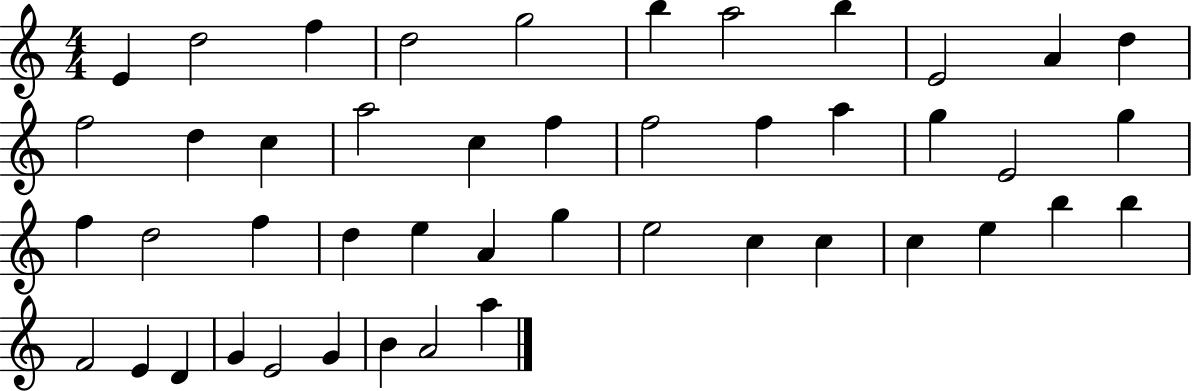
{
  \clef treble
  \numericTimeSignature
  \time 4/4
  \key c \major
  e'4 d''2 f''4 | d''2 g''2 | b''4 a''2 b''4 | e'2 a'4 d''4 | \break f''2 d''4 c''4 | a''2 c''4 f''4 | f''2 f''4 a''4 | g''4 e'2 g''4 | \break f''4 d''2 f''4 | d''4 e''4 a'4 g''4 | e''2 c''4 c''4 | c''4 e''4 b''4 b''4 | \break f'2 e'4 d'4 | g'4 e'2 g'4 | b'4 a'2 a''4 | \bar "|."
}